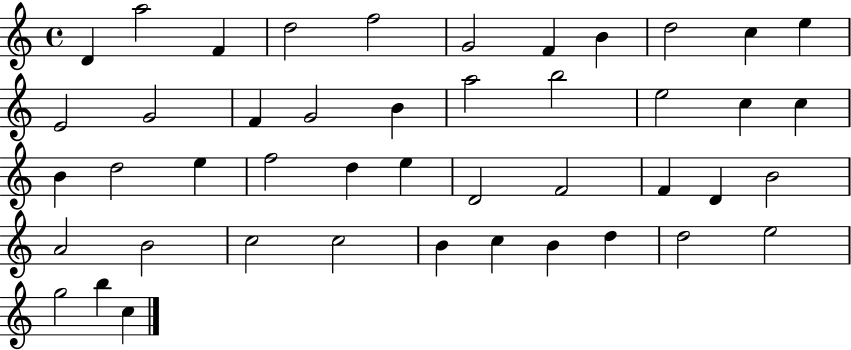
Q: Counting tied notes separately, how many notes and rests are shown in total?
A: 45